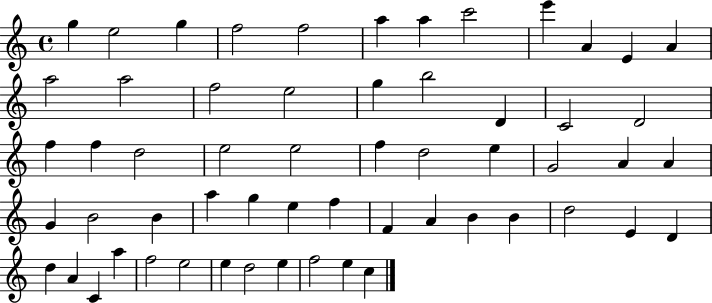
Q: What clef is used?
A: treble